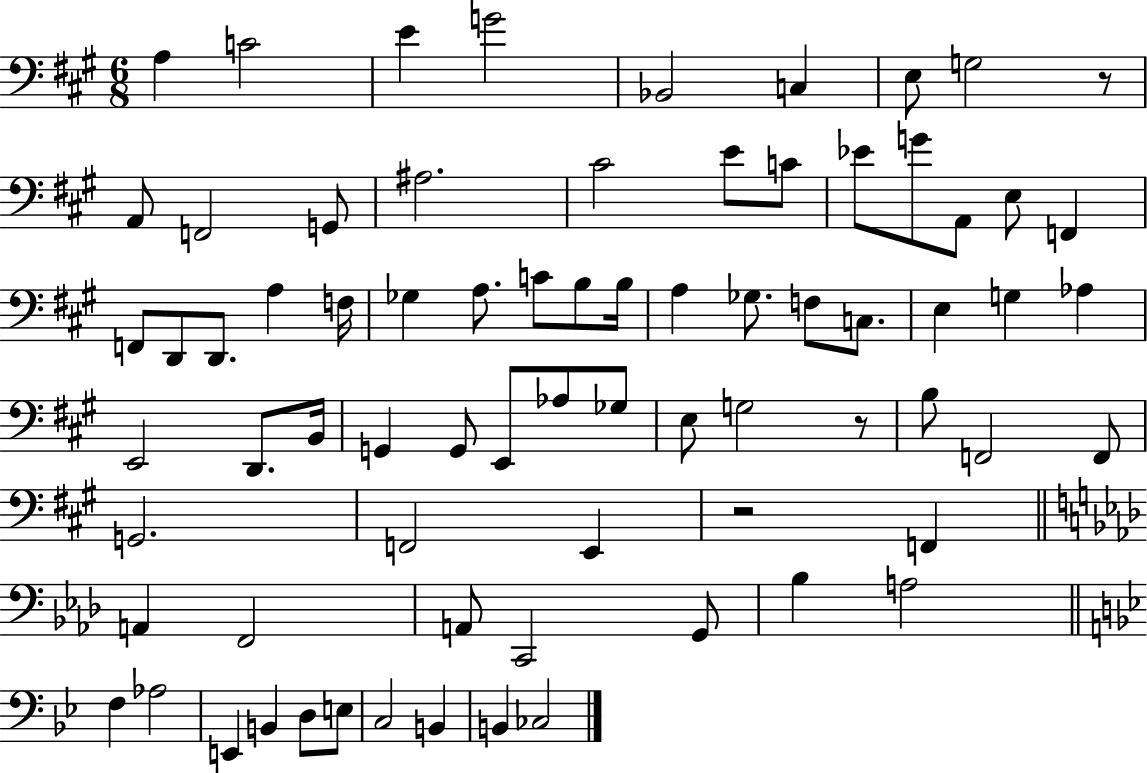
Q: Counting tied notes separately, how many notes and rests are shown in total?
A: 74